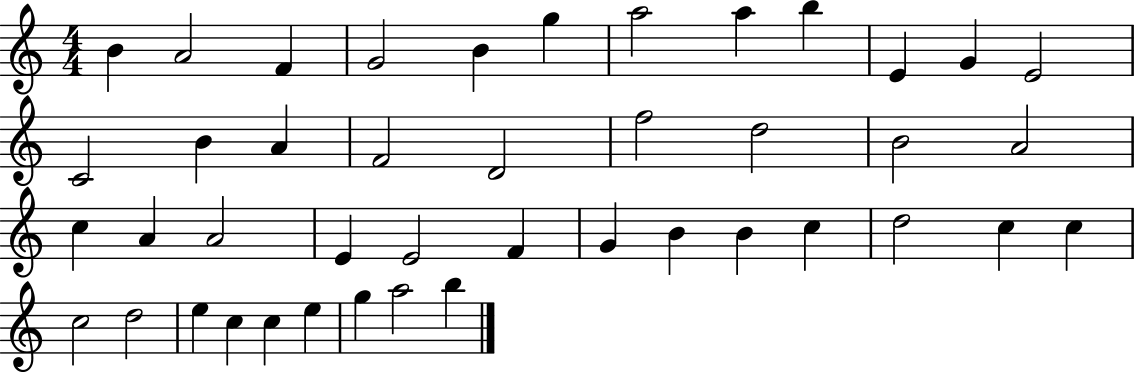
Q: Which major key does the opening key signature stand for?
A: C major